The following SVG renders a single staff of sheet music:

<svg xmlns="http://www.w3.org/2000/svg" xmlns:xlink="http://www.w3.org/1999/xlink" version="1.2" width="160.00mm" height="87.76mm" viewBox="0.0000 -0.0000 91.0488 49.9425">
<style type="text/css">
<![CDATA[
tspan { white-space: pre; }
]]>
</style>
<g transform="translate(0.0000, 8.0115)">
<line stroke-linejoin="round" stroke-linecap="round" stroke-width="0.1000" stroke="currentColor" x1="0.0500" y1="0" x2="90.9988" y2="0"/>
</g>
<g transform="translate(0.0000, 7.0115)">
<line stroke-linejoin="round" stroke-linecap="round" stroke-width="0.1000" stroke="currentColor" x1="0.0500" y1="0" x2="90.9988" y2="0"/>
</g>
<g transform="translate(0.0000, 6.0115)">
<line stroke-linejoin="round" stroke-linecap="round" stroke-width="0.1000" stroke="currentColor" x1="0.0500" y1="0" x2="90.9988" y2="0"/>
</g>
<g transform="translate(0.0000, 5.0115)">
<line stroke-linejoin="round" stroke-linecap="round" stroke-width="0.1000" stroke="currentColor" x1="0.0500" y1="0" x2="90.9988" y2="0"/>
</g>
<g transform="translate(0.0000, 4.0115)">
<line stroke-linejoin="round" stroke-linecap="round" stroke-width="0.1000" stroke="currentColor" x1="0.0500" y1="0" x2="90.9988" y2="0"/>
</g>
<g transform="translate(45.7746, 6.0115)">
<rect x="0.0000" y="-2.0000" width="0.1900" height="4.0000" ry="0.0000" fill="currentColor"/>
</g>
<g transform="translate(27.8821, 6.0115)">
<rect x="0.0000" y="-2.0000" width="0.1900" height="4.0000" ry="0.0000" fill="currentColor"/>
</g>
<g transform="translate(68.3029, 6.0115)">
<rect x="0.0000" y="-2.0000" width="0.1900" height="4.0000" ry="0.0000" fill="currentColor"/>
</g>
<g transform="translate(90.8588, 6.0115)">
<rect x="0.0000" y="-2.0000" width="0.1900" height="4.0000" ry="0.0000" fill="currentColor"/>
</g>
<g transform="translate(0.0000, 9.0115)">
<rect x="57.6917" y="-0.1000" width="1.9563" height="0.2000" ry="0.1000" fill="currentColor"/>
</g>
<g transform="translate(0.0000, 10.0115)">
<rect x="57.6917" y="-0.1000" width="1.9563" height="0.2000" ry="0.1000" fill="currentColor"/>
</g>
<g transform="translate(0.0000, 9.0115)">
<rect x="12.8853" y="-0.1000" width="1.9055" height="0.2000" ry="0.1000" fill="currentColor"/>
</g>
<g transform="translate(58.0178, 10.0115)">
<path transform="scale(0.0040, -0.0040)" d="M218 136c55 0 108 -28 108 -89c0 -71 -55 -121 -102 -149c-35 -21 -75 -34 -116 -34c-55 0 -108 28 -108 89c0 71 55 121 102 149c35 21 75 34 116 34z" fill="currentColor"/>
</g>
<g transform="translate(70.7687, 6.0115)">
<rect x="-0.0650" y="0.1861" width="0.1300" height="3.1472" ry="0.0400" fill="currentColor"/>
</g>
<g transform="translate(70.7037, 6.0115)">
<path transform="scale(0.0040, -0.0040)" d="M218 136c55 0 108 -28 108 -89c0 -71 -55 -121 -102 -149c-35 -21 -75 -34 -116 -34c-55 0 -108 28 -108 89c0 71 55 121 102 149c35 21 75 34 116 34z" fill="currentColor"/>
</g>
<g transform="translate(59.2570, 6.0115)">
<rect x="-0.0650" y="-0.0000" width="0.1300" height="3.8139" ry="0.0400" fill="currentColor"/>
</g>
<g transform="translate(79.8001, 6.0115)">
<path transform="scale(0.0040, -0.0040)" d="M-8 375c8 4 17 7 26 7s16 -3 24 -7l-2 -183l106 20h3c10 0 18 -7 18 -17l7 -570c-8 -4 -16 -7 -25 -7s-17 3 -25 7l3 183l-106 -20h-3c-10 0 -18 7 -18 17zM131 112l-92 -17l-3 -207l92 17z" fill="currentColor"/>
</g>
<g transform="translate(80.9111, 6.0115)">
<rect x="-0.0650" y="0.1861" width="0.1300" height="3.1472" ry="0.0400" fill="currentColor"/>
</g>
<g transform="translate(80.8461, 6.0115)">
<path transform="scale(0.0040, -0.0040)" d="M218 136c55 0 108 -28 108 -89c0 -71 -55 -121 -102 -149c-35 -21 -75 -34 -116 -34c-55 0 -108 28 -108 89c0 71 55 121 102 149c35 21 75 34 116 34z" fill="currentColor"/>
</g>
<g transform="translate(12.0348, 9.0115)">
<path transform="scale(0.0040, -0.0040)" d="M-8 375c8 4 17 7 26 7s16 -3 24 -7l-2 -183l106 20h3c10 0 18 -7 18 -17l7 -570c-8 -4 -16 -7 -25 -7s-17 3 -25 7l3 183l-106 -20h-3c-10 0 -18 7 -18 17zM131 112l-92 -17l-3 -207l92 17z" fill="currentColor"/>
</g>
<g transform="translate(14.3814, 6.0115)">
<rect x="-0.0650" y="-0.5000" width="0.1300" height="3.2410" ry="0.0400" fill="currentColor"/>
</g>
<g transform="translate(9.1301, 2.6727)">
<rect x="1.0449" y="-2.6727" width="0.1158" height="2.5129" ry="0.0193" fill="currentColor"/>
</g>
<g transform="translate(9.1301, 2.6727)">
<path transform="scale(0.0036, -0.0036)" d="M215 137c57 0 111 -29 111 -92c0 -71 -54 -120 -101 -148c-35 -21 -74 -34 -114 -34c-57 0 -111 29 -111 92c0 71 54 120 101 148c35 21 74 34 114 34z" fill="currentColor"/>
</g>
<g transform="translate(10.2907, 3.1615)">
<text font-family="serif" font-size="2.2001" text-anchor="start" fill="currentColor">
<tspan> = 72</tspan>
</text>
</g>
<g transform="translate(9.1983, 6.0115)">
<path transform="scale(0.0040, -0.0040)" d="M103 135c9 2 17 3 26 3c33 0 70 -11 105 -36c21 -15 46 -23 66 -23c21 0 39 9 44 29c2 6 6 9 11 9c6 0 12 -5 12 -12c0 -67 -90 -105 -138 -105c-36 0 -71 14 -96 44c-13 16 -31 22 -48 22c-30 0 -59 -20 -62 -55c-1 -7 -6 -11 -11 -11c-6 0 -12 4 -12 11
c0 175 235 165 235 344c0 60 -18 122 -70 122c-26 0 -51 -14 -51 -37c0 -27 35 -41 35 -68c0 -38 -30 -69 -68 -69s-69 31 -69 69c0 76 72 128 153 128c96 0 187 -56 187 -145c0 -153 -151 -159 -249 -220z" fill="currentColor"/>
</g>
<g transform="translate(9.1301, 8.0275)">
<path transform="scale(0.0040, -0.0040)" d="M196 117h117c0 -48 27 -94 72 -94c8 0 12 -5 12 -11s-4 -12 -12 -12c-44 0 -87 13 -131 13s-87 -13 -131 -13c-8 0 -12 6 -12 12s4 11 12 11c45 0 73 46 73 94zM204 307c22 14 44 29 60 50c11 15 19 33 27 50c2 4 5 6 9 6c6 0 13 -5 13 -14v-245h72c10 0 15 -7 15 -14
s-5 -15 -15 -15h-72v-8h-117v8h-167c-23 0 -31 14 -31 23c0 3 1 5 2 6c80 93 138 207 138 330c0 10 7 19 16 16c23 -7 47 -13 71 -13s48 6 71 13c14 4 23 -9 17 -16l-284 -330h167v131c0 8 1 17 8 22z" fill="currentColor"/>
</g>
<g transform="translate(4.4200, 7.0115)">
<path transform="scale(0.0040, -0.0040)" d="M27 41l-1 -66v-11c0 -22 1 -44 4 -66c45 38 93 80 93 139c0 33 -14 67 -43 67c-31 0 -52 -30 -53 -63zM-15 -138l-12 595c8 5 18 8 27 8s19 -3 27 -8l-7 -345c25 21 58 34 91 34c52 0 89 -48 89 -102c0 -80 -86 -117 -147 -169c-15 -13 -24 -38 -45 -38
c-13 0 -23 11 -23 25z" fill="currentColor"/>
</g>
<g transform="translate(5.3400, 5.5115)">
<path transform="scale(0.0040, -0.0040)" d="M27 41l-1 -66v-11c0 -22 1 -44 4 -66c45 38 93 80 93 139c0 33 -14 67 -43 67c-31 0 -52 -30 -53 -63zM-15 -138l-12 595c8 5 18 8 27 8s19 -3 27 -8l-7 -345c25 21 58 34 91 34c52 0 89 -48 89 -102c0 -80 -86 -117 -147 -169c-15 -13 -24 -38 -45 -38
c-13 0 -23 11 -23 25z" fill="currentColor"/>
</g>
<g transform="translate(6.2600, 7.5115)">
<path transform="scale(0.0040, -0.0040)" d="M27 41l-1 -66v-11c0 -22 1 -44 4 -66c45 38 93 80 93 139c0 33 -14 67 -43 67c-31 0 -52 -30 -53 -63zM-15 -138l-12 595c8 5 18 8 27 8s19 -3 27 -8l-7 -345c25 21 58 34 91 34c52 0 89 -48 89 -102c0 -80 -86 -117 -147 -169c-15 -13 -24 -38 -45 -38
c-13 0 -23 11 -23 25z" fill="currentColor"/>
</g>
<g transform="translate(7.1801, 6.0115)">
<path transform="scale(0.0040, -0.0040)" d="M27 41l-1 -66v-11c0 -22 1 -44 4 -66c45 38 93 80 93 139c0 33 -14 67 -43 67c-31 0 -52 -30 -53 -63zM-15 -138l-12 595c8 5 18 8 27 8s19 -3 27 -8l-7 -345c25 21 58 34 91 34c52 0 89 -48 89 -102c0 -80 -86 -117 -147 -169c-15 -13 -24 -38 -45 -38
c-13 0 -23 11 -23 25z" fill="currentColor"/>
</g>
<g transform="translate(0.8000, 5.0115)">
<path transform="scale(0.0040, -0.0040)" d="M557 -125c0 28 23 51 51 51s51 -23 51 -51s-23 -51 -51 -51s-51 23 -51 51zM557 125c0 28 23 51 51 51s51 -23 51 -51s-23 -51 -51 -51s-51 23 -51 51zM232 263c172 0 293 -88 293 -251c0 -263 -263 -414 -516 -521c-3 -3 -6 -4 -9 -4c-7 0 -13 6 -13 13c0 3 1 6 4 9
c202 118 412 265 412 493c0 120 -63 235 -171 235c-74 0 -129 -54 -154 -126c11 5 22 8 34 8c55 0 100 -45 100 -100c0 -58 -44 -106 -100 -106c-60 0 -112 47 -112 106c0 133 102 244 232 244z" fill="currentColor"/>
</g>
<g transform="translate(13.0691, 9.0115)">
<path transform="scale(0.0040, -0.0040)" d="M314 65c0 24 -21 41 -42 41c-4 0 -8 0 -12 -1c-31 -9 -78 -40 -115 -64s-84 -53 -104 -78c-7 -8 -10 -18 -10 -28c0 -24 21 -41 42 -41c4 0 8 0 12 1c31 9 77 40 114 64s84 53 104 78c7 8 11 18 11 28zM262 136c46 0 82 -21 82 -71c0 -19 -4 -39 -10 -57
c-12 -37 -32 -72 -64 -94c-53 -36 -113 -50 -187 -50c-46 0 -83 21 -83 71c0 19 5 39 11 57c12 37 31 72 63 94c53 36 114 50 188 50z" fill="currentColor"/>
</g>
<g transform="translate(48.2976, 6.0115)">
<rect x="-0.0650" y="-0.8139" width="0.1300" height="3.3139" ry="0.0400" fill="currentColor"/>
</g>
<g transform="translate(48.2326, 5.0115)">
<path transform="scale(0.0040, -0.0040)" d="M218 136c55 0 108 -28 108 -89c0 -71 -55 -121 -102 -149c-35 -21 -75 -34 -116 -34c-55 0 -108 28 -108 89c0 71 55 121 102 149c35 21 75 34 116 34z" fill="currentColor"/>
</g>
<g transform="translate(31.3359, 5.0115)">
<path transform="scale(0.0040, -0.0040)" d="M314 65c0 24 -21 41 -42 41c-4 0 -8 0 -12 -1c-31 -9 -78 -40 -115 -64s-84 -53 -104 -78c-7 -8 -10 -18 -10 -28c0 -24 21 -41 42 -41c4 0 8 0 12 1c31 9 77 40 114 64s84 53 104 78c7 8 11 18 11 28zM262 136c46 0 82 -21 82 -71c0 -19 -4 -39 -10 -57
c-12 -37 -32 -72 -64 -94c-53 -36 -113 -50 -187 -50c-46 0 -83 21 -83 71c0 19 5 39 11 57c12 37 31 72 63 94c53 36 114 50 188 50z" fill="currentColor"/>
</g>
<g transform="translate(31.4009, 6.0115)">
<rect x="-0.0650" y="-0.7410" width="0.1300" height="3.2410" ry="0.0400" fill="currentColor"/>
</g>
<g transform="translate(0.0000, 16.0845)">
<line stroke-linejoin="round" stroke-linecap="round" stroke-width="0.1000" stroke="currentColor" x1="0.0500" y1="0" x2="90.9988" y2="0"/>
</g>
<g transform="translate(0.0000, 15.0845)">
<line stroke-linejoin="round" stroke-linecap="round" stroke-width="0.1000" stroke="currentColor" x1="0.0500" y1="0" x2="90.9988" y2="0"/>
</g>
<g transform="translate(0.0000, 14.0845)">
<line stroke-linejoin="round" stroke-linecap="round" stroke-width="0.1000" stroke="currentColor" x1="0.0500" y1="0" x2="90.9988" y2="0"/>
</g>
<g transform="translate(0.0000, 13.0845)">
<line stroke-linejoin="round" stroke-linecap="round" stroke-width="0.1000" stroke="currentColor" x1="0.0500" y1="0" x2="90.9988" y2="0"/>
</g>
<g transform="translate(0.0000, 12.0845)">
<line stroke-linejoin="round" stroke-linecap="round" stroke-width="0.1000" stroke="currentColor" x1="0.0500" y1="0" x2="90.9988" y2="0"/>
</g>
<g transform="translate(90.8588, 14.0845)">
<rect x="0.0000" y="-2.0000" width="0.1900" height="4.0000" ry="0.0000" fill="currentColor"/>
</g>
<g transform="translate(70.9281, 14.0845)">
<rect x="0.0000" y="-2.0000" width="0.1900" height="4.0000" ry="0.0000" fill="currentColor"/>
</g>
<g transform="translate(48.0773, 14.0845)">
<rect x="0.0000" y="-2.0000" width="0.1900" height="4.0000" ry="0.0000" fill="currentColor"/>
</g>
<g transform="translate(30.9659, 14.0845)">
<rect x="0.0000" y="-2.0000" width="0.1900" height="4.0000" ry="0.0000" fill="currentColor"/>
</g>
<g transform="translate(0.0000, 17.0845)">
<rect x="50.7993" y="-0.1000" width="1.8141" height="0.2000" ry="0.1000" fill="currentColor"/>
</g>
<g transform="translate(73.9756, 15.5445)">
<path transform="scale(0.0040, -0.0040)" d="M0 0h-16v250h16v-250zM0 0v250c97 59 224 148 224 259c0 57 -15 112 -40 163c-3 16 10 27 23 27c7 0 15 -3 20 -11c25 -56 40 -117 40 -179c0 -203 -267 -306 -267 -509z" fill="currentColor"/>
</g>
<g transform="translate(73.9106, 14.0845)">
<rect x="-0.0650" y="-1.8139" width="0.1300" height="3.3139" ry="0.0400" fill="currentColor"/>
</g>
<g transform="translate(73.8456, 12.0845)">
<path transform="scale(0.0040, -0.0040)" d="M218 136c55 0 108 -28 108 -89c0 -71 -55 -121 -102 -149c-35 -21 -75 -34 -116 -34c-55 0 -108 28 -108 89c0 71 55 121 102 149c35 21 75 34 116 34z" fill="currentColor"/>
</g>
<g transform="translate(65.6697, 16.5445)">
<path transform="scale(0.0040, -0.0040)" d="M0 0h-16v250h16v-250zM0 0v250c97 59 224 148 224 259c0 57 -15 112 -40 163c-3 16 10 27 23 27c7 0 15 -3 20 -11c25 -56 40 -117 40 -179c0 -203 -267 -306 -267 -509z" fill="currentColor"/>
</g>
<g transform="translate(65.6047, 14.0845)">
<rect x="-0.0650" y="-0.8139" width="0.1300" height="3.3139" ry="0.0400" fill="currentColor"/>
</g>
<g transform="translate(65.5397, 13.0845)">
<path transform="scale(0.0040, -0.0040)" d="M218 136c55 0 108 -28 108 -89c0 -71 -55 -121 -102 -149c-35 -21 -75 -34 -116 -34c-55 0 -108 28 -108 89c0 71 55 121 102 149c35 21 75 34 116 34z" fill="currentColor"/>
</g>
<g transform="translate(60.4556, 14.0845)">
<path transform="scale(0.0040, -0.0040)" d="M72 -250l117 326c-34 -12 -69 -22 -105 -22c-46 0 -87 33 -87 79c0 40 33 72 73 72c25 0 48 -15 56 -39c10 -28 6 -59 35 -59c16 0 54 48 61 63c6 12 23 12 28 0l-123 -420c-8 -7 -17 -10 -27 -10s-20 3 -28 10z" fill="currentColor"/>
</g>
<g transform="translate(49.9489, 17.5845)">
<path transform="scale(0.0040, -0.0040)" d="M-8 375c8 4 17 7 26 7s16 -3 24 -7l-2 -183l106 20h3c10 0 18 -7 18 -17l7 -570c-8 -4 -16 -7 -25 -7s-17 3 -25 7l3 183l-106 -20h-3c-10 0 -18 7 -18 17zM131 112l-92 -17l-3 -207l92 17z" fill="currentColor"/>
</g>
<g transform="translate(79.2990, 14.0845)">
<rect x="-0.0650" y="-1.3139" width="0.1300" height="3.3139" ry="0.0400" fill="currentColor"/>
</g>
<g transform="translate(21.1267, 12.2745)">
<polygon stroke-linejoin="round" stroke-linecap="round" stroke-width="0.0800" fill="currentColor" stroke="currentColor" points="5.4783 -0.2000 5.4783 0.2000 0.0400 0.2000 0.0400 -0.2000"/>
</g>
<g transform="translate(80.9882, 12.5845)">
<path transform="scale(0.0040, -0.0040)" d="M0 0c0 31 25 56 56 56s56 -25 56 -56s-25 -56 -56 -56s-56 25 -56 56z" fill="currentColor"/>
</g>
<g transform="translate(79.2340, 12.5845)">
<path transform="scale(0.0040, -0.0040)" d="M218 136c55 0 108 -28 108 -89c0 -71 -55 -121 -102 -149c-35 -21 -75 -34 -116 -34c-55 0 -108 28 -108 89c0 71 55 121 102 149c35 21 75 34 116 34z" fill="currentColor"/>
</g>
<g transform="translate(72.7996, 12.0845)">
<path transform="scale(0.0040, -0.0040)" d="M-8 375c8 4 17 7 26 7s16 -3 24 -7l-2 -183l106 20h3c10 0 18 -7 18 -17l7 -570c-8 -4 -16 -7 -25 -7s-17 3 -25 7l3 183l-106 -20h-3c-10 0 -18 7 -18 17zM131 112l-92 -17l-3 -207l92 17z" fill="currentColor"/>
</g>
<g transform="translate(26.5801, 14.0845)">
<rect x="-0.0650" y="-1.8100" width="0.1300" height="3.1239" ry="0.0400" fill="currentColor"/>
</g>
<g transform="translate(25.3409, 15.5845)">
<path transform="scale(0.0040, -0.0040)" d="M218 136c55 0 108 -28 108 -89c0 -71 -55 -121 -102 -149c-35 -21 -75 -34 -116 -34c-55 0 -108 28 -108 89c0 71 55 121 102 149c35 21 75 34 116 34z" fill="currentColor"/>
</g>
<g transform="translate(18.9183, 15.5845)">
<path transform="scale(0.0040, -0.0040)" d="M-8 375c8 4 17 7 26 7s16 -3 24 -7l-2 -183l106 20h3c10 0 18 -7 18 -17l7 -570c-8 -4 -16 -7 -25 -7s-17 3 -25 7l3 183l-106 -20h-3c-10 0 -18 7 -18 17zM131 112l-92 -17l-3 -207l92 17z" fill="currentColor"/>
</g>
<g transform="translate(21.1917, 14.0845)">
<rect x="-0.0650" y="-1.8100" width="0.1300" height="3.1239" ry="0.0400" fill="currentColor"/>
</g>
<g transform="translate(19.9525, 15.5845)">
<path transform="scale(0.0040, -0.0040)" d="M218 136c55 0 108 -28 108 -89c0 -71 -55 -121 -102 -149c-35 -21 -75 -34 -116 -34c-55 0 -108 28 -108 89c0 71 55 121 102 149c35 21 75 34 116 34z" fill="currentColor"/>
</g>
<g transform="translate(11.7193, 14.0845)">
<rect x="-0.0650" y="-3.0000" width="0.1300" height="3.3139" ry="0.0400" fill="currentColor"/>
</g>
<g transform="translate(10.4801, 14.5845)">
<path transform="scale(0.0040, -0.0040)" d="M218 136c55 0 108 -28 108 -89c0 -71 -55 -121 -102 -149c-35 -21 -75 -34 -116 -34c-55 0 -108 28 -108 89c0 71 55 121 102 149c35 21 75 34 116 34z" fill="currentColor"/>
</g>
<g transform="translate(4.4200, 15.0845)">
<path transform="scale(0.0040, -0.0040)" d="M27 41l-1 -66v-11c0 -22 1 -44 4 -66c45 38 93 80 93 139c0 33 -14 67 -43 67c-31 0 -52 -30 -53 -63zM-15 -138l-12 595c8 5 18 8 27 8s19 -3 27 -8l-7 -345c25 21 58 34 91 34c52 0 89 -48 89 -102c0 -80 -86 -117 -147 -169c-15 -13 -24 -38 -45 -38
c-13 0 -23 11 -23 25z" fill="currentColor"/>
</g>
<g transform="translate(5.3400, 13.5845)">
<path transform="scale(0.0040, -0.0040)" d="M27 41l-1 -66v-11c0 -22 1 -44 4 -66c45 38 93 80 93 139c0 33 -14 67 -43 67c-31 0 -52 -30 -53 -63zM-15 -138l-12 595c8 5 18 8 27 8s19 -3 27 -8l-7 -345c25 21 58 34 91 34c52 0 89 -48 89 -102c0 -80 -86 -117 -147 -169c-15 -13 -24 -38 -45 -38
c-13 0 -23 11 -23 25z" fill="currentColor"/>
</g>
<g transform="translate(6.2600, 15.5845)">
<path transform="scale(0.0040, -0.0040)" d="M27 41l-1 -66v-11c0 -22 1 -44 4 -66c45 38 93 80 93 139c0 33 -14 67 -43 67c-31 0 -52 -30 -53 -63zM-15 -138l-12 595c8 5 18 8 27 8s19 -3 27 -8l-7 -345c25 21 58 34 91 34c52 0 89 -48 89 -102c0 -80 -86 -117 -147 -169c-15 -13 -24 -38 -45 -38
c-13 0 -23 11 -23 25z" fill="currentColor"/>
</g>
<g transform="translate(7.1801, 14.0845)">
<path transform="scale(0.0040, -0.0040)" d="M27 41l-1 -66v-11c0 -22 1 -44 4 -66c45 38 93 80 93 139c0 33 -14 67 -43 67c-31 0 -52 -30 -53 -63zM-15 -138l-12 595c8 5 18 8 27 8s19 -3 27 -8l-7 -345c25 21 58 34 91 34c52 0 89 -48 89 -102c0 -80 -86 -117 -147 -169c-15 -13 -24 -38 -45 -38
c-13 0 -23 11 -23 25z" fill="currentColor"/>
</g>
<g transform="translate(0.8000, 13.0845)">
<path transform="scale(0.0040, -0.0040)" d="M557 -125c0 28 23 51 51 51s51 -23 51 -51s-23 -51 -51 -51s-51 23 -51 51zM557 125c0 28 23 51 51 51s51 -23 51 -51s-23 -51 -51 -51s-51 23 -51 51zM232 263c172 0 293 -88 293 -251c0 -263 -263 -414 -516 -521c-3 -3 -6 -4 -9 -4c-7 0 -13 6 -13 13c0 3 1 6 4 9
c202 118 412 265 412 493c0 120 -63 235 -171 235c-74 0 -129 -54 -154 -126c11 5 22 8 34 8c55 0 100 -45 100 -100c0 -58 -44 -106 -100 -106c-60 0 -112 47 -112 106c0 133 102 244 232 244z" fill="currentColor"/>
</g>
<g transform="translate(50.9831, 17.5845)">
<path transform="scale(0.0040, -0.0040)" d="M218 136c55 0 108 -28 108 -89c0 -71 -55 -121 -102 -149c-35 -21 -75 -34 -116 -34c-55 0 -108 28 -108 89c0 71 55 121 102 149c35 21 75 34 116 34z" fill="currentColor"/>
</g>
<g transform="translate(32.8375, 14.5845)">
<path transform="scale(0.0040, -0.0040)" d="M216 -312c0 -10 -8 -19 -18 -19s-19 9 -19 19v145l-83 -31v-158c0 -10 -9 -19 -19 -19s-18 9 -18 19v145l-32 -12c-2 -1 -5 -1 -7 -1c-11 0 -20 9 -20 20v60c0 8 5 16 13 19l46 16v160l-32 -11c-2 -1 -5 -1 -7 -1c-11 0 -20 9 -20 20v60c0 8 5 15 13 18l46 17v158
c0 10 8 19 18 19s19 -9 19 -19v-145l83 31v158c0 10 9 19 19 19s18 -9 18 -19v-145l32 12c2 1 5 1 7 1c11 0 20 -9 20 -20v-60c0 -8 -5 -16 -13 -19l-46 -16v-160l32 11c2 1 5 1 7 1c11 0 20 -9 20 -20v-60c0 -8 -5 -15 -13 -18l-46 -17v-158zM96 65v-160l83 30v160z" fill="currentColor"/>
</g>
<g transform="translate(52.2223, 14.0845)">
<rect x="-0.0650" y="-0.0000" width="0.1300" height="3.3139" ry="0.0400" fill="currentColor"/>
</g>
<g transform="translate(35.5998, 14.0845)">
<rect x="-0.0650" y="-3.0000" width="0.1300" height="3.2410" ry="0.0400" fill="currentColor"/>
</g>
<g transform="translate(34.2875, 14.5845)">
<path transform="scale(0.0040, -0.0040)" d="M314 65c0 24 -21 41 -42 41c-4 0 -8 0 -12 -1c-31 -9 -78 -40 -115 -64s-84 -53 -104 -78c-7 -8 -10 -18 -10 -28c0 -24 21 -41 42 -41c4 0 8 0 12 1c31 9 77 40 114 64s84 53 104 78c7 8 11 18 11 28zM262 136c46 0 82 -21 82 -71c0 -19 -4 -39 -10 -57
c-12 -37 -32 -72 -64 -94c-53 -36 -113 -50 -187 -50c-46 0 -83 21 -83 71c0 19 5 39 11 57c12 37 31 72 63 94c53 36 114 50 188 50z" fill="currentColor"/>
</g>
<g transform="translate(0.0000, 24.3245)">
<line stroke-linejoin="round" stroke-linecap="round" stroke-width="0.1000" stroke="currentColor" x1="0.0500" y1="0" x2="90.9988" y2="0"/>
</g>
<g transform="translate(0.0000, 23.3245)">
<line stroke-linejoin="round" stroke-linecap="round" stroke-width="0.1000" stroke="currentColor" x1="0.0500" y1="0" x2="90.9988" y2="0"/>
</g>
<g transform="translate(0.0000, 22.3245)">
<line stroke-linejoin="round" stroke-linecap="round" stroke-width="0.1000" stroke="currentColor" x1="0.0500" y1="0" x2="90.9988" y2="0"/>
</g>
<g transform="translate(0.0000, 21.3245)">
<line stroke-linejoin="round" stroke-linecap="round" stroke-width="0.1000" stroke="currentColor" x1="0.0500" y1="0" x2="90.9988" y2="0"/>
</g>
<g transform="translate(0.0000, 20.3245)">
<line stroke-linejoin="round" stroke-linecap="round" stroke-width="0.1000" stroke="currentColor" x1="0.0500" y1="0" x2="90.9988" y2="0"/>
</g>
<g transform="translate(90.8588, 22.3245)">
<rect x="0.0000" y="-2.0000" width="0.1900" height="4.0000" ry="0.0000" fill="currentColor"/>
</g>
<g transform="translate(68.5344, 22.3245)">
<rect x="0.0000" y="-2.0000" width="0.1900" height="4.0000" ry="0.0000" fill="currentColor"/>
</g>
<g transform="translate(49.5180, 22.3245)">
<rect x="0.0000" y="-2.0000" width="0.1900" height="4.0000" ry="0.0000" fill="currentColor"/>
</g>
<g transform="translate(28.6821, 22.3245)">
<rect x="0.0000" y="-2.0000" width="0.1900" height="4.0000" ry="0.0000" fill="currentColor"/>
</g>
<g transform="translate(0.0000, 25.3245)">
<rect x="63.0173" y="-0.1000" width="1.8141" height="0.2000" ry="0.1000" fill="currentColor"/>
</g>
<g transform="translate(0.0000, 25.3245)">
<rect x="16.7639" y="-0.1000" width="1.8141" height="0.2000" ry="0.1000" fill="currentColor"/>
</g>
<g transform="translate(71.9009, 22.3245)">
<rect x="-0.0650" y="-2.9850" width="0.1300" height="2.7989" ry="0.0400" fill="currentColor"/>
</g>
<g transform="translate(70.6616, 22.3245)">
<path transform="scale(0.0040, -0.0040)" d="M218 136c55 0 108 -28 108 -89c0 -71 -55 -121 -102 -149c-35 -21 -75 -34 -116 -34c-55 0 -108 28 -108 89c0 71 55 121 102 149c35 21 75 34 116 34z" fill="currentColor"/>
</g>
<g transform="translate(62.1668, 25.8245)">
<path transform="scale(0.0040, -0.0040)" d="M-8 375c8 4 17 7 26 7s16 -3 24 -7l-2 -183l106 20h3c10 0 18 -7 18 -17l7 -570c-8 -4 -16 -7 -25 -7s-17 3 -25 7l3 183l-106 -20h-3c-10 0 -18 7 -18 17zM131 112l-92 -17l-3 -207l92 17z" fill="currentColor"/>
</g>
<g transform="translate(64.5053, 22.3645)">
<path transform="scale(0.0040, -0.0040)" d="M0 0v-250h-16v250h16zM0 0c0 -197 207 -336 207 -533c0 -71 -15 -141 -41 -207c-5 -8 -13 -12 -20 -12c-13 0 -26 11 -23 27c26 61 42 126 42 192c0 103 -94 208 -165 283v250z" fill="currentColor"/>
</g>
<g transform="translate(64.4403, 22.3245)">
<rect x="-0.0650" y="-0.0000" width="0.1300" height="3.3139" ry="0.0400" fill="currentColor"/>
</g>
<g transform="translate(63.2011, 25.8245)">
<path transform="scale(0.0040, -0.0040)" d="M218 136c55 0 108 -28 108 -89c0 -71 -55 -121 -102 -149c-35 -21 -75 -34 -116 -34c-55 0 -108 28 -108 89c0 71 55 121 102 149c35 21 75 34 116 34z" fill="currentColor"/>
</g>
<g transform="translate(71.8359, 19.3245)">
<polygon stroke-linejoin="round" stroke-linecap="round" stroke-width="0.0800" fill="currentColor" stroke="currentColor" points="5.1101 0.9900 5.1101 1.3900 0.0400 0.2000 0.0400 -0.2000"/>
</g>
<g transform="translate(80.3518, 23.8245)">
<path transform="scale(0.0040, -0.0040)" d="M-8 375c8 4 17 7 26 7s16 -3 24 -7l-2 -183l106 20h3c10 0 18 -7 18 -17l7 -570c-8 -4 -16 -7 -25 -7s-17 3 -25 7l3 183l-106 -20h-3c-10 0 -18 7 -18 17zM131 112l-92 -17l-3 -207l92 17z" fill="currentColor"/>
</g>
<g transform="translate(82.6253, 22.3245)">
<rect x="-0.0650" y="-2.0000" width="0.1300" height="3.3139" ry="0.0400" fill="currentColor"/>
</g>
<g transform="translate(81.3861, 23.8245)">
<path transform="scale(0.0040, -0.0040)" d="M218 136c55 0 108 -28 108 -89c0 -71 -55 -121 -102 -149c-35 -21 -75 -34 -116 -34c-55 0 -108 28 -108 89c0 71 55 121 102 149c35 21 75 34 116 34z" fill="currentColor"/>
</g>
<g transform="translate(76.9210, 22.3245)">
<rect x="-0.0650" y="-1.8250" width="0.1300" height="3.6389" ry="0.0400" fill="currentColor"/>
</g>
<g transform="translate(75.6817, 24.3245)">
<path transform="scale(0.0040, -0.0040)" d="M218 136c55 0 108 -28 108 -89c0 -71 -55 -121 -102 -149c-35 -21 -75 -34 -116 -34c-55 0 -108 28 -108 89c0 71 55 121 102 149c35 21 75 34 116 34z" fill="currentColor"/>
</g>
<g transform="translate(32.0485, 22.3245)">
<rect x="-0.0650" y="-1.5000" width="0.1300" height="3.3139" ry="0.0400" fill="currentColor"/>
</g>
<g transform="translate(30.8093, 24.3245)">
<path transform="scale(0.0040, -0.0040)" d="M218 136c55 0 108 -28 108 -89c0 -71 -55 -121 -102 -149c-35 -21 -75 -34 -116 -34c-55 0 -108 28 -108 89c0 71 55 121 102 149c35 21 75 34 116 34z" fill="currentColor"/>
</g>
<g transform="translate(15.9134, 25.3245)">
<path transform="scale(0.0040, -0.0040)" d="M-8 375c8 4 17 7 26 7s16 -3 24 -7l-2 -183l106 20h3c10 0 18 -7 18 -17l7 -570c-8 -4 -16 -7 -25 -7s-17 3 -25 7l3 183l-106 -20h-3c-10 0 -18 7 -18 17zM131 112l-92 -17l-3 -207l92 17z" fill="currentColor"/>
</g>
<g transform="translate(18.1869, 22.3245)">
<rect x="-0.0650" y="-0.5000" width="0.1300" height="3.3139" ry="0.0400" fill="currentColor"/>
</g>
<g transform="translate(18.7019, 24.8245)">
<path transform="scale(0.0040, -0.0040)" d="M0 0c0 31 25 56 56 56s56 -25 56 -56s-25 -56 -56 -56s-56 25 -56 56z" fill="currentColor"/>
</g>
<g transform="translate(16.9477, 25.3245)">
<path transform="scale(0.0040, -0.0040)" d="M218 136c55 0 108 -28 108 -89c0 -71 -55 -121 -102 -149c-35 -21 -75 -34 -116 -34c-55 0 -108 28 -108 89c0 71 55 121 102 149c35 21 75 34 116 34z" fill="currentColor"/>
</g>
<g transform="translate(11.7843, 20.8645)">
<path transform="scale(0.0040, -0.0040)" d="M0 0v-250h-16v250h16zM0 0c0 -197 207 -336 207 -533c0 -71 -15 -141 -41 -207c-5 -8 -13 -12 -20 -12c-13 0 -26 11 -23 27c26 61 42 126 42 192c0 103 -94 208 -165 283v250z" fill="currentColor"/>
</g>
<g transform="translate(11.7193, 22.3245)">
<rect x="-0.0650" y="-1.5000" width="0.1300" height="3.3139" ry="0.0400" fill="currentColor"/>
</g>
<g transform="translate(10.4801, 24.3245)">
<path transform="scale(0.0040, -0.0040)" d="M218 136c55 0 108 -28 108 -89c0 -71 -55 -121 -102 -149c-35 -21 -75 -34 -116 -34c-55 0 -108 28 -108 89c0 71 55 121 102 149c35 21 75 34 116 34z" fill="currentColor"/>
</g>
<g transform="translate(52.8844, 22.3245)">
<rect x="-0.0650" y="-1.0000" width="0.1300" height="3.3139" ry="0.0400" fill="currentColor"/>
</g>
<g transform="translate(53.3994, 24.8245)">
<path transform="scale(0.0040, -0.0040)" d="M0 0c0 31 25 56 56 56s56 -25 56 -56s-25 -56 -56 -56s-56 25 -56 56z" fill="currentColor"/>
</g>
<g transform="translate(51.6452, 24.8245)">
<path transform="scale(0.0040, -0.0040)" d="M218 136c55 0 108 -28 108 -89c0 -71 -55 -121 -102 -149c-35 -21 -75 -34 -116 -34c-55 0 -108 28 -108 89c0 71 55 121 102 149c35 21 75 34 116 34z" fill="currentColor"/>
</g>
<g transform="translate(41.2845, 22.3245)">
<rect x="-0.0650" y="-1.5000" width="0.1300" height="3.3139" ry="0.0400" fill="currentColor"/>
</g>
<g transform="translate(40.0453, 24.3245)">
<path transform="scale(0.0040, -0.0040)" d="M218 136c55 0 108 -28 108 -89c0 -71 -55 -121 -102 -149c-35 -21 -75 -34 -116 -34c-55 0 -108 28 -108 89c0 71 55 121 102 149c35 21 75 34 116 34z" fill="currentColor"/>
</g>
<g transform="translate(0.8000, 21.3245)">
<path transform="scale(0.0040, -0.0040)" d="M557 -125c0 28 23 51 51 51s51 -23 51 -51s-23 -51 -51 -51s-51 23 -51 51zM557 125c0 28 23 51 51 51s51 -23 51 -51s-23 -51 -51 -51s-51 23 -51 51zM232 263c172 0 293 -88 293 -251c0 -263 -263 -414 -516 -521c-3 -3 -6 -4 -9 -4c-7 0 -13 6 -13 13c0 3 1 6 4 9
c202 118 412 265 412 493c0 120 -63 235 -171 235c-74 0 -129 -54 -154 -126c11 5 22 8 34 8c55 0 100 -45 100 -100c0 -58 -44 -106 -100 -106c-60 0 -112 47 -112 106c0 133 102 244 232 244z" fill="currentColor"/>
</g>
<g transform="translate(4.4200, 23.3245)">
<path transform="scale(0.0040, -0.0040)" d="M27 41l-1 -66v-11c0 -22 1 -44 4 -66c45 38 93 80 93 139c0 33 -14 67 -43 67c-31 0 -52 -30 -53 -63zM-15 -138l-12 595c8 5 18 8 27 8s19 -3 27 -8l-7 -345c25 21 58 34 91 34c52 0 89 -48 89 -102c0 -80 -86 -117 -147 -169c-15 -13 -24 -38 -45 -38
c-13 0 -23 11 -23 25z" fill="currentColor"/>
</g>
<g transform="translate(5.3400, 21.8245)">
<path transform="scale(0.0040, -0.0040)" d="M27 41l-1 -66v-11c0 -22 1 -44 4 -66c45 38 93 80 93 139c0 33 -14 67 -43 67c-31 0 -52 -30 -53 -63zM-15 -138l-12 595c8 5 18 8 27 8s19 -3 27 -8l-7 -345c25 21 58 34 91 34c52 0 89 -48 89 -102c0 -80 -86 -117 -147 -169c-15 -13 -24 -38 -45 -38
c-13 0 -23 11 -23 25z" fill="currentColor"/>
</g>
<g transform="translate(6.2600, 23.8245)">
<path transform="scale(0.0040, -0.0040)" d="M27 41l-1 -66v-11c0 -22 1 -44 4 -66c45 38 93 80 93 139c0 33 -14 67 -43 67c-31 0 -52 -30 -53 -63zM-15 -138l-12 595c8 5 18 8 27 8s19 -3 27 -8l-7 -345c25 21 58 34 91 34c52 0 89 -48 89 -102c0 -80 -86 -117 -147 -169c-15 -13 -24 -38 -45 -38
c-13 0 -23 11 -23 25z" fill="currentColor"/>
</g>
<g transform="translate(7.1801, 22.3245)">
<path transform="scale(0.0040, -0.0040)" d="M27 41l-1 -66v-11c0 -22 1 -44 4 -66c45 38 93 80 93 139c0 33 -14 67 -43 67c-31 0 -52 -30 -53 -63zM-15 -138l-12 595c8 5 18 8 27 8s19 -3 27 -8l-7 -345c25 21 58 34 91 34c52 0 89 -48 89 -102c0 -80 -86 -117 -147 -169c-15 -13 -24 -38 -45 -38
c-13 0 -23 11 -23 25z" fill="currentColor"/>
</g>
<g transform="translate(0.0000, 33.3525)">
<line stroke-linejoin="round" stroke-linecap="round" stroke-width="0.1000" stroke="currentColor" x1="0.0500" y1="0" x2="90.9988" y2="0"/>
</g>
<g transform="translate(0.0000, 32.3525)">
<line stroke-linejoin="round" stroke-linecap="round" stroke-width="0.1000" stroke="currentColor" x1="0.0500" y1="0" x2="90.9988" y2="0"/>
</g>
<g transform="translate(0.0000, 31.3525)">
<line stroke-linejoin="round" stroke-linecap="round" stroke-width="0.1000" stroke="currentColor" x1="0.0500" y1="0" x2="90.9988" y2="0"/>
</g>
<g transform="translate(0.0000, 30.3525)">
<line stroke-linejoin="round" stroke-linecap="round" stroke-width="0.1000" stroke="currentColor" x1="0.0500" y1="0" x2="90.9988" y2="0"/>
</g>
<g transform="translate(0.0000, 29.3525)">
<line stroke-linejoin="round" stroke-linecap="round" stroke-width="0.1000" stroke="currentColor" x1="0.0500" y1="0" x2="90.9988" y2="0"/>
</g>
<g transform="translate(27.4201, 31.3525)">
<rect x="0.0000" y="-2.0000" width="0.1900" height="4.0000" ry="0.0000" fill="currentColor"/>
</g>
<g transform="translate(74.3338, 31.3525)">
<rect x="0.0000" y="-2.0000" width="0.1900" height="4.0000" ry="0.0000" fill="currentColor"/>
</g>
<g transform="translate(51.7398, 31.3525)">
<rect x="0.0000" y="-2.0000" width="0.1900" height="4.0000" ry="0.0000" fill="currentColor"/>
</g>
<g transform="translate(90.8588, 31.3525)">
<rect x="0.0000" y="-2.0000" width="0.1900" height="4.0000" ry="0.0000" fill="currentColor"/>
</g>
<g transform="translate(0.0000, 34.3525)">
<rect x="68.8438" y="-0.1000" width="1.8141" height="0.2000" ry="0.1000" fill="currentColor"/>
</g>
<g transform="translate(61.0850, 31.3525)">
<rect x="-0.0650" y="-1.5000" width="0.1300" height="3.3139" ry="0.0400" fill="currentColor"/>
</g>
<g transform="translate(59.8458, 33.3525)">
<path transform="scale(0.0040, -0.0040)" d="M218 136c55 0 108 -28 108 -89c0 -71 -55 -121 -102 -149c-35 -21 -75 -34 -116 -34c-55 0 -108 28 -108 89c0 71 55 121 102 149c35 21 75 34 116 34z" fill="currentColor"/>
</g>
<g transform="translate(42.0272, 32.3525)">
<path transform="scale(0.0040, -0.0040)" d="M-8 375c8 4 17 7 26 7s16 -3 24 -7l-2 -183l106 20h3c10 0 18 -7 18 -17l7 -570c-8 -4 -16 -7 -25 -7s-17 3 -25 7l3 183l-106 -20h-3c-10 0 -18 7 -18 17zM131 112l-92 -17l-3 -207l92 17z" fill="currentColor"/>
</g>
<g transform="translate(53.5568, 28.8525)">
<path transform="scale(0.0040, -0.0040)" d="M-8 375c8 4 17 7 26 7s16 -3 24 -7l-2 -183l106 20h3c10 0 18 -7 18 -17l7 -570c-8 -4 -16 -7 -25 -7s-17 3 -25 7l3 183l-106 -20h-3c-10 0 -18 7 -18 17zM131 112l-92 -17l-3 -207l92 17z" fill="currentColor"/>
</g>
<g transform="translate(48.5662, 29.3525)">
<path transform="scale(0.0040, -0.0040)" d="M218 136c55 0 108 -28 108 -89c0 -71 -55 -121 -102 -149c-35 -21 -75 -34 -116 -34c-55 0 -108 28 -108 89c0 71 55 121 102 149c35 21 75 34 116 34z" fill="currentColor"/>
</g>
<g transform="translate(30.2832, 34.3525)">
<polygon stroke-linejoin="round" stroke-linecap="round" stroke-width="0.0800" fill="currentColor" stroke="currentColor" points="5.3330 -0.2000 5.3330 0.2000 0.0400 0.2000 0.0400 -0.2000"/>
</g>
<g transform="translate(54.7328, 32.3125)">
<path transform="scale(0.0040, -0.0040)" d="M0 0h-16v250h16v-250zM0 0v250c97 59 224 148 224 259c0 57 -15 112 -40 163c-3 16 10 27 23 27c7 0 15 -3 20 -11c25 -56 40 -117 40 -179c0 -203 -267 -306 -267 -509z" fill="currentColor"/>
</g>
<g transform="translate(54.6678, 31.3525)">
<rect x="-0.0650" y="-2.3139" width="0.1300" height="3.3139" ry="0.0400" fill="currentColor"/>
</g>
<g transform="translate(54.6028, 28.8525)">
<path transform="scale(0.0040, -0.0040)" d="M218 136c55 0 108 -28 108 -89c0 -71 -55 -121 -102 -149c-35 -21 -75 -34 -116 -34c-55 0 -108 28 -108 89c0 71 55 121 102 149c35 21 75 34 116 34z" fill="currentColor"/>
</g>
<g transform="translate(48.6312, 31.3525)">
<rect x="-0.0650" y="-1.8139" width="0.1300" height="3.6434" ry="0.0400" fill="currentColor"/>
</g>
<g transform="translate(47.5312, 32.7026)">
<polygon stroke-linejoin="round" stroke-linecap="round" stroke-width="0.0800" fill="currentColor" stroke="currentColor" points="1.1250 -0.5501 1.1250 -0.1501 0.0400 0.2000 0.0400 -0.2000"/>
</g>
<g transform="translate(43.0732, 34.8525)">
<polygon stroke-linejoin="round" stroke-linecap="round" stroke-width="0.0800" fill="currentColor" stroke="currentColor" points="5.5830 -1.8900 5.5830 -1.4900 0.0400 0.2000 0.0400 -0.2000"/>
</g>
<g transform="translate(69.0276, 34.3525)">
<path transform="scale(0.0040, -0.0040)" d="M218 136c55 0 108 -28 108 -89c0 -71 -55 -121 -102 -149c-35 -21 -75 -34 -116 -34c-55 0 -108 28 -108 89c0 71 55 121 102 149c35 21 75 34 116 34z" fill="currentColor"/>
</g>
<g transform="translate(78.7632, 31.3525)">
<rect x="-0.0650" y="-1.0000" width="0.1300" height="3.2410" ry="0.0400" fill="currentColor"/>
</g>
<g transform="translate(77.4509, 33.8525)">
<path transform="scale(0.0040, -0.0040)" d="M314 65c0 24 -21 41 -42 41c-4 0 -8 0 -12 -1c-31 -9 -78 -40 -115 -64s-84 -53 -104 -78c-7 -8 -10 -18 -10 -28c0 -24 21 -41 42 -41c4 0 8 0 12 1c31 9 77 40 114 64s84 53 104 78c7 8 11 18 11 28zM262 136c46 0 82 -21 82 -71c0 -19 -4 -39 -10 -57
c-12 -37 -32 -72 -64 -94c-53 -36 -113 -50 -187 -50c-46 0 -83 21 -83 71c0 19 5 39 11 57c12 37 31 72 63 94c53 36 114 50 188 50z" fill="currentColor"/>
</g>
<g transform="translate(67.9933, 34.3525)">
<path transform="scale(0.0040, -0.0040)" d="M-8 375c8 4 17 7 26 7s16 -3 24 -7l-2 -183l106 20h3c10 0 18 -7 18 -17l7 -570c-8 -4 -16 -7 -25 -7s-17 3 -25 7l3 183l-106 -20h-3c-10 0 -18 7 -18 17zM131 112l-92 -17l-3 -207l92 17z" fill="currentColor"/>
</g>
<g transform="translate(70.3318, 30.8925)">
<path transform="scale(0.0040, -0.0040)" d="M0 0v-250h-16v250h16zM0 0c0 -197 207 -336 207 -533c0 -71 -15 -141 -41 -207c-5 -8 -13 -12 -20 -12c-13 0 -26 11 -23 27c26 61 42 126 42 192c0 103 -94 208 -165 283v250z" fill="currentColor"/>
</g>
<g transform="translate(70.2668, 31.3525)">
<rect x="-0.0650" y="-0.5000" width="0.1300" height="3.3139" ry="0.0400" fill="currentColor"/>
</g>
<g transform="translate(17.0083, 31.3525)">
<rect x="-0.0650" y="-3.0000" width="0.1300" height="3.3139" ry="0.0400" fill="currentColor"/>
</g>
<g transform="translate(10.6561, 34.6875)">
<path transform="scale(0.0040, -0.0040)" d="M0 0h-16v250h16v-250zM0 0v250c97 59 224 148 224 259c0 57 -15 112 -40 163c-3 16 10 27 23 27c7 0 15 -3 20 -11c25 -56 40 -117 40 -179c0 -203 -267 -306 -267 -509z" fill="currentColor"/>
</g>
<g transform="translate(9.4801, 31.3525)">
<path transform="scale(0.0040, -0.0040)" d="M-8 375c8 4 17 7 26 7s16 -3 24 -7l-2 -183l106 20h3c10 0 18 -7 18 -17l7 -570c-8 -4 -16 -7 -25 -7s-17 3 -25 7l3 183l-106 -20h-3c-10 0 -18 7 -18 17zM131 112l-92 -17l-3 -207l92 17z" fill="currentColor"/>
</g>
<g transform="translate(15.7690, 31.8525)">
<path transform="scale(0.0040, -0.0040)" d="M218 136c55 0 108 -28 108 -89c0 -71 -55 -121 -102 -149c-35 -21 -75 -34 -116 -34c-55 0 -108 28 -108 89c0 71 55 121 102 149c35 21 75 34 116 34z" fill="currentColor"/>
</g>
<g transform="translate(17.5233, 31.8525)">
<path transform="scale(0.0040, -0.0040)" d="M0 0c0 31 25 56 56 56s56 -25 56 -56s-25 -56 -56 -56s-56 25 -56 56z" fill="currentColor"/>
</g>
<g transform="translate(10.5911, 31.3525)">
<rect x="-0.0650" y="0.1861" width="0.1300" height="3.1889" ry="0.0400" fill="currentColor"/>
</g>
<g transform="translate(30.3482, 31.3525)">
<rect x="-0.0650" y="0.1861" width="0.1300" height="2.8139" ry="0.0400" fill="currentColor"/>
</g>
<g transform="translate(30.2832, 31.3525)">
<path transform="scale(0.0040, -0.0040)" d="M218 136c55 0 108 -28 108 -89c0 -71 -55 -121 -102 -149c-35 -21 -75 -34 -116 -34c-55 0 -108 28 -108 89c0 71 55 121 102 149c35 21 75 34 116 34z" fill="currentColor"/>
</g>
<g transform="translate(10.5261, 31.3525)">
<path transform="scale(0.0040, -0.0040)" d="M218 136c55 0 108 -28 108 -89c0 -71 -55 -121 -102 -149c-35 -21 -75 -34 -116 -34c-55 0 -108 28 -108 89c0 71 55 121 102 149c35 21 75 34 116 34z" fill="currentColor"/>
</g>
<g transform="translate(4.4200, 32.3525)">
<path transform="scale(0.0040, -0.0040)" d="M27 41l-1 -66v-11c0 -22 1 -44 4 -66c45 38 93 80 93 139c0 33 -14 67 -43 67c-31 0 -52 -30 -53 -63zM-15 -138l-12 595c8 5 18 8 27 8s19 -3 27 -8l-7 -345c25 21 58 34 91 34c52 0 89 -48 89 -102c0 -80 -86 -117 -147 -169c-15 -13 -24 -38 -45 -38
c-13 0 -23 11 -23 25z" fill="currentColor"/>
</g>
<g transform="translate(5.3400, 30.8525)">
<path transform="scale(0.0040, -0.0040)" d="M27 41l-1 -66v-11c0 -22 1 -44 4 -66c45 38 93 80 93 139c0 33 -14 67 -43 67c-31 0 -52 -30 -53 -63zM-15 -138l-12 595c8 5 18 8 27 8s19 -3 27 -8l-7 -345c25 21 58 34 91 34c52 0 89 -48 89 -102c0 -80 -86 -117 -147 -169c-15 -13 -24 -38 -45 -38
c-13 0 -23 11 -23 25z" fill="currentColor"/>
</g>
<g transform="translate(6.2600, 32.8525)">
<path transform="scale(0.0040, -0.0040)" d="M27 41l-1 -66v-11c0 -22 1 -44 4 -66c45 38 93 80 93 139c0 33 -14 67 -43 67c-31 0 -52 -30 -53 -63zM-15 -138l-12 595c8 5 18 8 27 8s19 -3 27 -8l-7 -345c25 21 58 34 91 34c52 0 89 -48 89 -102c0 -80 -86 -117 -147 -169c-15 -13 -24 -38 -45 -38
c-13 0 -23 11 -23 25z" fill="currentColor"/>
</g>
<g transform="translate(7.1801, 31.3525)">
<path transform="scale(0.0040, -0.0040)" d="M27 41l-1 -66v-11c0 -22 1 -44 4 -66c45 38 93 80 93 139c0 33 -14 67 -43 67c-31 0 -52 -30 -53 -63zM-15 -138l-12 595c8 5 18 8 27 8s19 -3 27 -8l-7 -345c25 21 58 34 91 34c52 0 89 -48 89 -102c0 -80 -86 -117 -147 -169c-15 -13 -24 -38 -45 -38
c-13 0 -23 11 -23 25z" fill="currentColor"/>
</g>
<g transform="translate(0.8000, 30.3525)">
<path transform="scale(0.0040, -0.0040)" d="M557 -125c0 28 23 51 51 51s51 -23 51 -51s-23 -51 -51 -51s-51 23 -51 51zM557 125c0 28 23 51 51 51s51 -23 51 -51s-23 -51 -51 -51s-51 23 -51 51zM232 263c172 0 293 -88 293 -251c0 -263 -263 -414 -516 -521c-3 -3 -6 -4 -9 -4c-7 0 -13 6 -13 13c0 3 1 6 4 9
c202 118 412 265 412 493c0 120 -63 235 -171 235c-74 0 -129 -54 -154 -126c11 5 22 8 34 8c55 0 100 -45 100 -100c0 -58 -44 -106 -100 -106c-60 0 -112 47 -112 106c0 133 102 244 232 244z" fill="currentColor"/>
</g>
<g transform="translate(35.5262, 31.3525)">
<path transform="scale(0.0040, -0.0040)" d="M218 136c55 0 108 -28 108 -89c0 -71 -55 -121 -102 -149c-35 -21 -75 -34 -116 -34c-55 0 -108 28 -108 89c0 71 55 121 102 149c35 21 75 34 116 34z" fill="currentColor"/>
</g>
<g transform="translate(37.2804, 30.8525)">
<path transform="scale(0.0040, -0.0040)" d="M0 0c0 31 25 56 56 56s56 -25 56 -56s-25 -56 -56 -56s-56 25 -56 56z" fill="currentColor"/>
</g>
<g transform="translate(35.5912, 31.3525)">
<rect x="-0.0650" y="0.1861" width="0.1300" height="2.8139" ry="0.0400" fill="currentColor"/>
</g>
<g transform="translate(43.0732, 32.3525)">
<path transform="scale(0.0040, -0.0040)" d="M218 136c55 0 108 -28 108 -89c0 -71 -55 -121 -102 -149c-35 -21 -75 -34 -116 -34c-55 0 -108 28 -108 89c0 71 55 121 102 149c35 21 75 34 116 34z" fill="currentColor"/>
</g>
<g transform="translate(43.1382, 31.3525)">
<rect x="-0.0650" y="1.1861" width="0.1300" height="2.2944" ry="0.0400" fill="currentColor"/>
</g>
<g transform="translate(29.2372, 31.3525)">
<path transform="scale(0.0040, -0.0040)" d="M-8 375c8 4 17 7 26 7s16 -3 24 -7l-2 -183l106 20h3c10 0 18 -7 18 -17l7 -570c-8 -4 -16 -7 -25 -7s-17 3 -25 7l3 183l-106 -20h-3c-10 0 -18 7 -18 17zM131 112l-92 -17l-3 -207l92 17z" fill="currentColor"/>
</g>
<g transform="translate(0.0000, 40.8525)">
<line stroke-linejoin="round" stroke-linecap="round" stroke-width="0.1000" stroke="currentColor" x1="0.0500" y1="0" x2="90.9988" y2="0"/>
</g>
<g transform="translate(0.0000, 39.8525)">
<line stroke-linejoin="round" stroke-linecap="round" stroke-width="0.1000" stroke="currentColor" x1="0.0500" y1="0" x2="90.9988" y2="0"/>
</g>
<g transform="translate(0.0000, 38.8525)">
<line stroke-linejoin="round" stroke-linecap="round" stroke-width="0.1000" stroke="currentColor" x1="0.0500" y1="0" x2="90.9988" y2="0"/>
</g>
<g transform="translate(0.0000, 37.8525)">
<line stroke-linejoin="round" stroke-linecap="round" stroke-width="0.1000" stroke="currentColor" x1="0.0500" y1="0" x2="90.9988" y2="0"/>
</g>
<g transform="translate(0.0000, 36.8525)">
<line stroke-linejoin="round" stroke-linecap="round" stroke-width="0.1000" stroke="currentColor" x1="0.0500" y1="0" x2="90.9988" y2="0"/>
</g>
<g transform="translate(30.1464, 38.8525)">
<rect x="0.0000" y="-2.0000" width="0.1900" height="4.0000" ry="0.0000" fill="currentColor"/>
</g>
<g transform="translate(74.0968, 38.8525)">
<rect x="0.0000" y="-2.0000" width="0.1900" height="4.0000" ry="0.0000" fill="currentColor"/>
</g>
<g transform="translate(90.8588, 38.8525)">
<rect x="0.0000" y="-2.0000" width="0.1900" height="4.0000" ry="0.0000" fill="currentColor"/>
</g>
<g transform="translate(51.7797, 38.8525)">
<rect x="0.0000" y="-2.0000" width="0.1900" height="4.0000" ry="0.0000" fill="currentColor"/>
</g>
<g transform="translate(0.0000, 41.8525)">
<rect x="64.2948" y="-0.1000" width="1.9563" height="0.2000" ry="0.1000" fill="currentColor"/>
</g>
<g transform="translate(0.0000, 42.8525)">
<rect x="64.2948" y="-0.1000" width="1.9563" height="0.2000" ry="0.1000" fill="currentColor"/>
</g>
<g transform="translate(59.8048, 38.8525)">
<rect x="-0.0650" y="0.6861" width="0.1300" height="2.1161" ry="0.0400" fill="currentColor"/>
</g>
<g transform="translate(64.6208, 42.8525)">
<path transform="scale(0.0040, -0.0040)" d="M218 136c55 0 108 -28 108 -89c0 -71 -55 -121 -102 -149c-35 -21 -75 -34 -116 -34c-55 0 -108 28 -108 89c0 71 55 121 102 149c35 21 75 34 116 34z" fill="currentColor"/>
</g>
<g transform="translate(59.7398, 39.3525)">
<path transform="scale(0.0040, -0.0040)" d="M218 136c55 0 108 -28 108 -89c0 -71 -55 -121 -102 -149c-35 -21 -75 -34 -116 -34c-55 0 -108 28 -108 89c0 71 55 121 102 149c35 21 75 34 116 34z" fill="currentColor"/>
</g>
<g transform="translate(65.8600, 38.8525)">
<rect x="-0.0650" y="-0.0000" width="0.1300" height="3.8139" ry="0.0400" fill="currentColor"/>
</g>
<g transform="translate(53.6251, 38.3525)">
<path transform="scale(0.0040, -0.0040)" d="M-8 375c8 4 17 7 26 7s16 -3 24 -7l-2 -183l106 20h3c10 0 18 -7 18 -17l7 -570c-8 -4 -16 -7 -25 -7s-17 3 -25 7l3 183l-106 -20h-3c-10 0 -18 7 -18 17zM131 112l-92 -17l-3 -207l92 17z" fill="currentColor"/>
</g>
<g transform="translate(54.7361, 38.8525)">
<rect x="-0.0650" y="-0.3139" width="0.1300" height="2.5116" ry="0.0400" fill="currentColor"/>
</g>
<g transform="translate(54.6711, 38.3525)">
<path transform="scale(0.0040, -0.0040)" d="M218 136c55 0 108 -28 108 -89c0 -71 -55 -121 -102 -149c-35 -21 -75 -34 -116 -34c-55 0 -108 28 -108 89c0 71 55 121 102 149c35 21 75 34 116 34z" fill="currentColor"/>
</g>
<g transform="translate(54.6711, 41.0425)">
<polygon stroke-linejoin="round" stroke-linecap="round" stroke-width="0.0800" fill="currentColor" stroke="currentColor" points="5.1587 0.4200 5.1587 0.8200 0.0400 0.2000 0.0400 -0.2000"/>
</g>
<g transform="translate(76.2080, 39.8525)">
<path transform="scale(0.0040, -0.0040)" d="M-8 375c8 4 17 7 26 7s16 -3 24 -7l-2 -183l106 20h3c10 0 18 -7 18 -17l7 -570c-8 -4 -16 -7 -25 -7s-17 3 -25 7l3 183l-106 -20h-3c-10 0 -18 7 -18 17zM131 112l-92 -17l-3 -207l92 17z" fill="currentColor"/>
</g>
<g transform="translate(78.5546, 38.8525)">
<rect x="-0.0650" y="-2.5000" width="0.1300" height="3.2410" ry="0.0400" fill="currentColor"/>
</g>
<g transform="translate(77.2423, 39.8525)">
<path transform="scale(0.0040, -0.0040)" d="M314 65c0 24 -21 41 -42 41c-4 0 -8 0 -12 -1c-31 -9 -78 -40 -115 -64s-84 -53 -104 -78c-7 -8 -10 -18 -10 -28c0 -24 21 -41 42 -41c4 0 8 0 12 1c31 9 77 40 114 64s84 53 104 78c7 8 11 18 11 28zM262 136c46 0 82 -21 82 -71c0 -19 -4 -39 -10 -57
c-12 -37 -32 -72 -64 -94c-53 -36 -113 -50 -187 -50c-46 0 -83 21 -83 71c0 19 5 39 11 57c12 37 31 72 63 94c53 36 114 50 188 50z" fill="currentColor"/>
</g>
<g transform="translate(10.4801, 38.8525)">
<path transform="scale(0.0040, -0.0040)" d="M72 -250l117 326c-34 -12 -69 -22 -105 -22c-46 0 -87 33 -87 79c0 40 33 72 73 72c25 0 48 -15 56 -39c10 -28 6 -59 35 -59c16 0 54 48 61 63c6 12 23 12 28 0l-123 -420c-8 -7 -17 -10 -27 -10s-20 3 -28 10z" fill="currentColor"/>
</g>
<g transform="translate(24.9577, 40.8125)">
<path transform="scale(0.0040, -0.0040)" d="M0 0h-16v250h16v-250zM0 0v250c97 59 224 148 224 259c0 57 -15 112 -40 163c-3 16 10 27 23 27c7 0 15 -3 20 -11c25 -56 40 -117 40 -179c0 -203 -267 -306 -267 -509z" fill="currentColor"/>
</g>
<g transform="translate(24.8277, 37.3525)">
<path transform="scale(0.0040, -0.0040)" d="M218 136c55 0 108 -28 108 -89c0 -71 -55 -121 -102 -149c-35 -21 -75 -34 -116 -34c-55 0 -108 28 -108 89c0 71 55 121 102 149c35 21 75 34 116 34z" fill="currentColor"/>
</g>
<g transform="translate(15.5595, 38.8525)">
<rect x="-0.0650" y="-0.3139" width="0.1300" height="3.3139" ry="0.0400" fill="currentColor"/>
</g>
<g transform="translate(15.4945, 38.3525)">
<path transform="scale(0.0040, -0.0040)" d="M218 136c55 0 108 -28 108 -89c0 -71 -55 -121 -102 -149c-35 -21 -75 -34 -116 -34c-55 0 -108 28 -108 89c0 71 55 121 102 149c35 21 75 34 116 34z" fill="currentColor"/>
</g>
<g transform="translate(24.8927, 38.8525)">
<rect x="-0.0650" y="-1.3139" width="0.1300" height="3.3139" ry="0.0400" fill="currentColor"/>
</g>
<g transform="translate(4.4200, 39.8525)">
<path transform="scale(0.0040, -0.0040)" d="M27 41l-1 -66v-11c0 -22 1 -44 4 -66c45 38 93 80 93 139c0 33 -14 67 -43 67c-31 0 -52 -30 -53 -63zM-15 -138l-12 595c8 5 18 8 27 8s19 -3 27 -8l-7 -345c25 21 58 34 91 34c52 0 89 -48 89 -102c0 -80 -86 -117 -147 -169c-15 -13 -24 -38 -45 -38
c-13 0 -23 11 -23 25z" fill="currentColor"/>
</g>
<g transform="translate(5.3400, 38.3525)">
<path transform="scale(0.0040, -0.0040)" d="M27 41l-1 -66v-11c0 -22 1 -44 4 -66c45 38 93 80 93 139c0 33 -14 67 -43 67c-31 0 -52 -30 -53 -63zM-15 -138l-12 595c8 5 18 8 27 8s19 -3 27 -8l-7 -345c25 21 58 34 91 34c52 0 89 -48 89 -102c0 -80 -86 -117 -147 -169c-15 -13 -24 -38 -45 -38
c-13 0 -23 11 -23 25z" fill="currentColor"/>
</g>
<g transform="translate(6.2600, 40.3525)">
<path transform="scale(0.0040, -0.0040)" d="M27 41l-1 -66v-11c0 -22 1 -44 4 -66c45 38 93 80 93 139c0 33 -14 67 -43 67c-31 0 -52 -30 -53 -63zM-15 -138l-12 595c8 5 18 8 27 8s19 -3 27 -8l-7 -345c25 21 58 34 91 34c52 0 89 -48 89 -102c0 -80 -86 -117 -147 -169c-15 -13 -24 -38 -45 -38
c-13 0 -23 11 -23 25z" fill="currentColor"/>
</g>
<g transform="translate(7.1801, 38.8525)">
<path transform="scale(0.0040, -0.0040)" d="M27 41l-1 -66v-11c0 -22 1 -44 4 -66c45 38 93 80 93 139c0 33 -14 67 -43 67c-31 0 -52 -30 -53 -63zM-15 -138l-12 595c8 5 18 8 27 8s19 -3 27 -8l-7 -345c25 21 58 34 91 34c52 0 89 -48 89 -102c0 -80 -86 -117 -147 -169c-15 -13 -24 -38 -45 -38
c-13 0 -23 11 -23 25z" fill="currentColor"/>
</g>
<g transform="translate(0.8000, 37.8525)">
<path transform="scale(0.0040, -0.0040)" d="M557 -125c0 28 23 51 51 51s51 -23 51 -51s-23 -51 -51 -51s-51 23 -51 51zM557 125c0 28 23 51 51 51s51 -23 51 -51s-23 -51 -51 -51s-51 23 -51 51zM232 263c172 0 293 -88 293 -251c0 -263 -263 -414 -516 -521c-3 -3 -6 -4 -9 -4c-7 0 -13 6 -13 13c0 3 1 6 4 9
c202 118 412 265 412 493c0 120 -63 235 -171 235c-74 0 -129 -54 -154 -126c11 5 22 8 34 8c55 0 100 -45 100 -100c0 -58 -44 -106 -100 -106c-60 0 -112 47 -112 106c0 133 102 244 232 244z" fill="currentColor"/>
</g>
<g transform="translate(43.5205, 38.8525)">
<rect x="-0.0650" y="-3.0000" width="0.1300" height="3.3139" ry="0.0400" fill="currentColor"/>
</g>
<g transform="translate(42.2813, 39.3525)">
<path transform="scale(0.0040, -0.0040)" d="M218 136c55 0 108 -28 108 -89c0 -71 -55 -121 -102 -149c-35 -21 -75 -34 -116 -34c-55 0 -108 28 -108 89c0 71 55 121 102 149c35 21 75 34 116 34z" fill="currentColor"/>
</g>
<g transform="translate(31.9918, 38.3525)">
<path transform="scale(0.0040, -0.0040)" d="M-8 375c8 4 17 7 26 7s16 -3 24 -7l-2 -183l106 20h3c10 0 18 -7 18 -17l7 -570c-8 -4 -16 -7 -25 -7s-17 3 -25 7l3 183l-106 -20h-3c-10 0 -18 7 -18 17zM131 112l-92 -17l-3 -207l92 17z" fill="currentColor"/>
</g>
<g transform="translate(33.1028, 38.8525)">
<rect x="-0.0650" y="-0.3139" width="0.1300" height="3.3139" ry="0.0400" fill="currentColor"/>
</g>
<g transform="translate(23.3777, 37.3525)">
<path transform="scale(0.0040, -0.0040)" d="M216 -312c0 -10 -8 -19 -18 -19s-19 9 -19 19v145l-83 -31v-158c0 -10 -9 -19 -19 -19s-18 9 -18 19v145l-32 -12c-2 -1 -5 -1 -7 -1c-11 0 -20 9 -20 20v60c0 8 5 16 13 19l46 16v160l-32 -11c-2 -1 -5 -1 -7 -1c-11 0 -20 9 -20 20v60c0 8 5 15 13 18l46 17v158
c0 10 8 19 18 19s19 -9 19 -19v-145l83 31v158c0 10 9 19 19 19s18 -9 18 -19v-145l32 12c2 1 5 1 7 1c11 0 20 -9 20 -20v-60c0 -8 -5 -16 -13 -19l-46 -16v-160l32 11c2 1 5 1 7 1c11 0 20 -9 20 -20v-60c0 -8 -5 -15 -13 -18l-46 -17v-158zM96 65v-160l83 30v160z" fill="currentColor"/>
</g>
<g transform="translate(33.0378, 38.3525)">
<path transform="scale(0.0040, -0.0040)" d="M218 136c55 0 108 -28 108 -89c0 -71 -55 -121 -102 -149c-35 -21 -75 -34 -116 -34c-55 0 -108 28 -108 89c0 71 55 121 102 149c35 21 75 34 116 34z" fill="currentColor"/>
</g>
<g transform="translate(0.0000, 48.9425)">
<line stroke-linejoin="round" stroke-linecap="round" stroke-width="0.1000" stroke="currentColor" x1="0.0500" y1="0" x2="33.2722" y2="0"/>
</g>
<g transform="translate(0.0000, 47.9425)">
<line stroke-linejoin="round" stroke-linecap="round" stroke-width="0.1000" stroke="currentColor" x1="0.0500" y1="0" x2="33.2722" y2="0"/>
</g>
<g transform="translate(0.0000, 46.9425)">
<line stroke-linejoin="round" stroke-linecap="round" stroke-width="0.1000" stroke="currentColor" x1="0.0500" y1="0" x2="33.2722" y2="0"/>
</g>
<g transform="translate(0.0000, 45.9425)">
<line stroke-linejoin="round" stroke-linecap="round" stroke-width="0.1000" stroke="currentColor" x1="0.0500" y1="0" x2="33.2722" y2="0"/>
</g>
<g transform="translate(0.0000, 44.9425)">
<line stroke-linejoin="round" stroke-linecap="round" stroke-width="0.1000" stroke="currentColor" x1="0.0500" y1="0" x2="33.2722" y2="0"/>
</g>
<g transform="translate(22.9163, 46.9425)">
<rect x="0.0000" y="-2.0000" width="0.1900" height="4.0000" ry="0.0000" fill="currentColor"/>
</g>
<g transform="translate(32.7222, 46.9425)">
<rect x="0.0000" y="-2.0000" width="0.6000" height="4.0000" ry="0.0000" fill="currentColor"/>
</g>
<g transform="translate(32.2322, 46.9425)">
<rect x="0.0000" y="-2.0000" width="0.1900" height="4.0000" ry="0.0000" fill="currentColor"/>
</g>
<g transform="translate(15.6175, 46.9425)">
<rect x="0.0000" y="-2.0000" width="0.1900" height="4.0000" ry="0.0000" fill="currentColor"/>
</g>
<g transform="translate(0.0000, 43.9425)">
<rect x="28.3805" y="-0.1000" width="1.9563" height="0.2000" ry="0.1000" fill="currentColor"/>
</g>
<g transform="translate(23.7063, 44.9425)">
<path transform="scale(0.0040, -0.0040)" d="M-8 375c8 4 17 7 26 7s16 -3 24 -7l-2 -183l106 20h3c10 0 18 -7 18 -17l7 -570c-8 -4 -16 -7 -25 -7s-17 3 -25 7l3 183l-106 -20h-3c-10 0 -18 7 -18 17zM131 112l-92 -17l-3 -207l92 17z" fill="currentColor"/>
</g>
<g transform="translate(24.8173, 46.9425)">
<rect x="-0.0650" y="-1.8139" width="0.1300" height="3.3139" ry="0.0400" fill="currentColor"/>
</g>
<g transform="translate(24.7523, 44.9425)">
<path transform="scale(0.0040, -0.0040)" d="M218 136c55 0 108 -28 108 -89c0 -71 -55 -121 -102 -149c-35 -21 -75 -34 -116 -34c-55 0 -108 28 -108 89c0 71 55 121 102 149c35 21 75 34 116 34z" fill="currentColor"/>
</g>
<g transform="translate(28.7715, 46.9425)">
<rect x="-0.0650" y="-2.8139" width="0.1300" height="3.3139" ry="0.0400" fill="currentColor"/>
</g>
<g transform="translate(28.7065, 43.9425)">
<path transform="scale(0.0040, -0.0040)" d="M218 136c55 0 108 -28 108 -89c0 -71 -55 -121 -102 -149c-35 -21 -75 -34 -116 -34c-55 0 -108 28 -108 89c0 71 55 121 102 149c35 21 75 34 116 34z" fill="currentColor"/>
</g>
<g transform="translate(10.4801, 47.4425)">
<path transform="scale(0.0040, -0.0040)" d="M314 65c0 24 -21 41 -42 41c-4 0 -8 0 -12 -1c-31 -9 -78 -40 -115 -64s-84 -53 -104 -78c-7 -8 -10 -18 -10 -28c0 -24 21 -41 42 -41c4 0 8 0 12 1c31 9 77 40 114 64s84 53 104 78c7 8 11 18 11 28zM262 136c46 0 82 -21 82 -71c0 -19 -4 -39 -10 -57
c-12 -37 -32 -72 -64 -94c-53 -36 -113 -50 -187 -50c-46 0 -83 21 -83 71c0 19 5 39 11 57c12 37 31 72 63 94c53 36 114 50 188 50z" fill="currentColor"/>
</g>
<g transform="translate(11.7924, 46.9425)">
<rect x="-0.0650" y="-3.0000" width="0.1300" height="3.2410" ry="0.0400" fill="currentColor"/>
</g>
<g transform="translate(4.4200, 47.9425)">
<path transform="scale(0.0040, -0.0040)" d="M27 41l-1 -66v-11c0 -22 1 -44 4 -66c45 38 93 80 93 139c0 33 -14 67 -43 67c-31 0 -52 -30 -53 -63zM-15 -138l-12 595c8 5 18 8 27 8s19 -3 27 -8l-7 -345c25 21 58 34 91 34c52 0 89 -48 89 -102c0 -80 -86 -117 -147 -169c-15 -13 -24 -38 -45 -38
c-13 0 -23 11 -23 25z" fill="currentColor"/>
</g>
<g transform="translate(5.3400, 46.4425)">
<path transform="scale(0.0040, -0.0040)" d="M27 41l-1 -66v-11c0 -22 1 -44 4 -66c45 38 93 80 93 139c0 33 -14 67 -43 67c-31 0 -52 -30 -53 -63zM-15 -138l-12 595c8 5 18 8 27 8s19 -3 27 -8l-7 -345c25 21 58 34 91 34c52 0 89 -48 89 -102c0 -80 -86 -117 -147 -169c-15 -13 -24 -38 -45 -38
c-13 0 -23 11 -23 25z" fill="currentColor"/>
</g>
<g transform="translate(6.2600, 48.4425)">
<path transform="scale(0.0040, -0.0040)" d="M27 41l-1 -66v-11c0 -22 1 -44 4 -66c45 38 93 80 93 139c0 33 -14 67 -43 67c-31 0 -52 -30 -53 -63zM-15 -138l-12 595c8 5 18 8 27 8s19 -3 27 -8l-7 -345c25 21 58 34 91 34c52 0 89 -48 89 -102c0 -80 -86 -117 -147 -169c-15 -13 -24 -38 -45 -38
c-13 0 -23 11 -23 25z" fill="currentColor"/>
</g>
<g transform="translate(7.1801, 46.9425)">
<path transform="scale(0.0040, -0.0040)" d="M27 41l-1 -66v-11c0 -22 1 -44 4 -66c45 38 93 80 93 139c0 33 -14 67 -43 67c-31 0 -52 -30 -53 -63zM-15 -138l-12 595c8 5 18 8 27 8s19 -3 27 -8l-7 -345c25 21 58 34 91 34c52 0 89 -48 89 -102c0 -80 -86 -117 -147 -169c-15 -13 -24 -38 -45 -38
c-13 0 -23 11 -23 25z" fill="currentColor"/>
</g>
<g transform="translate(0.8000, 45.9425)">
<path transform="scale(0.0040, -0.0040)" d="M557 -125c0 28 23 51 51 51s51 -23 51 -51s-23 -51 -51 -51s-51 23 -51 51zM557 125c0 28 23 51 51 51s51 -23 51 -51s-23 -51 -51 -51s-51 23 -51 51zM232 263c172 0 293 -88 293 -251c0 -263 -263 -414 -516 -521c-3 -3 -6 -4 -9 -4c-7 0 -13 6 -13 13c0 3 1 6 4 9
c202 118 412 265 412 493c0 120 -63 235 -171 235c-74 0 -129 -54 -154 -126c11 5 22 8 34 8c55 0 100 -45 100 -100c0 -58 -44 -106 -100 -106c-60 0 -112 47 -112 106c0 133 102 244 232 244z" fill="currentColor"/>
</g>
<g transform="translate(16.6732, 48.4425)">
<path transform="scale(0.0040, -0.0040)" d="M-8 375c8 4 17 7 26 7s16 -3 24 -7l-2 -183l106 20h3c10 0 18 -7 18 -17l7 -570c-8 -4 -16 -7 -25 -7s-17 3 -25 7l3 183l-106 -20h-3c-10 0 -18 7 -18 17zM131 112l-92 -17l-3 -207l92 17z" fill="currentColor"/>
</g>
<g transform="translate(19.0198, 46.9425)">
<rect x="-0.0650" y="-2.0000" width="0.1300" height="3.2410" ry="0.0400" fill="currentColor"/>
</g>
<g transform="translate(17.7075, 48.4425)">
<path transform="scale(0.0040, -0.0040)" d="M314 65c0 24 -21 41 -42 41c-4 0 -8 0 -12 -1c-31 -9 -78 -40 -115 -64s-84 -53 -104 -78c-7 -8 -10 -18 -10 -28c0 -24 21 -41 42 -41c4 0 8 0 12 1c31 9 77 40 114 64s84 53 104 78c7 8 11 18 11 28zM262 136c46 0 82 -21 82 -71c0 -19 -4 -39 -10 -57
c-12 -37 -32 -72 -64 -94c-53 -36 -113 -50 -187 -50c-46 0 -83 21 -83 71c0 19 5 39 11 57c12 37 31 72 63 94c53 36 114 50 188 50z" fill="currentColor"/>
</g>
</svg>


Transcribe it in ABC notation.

X:1
T:
M:2/4
L:1/8
Q:1/4=72
K:Ab clef=bass
=E,,4 | F,4 | F,2 C,,2 | D,2 =D,2 |
C,2 =A,, =A,, | ^C,4 | =D,,2 z F, | =A, G,3 |
G,, =E,,3 | G,,2 G,,2 | F,,3 =D,, | D, G,, =A,,2 |
=D, C,3 | =D, =D,3/2 =B,, A,/2 | =B, G,,2 =E,, | F,,4 |
z E,2 ^G, | =E,2 C,2 | =E, C, C,,2 | =B,,4 |
C,4 | =A,,4 | =A,2 C2 |]